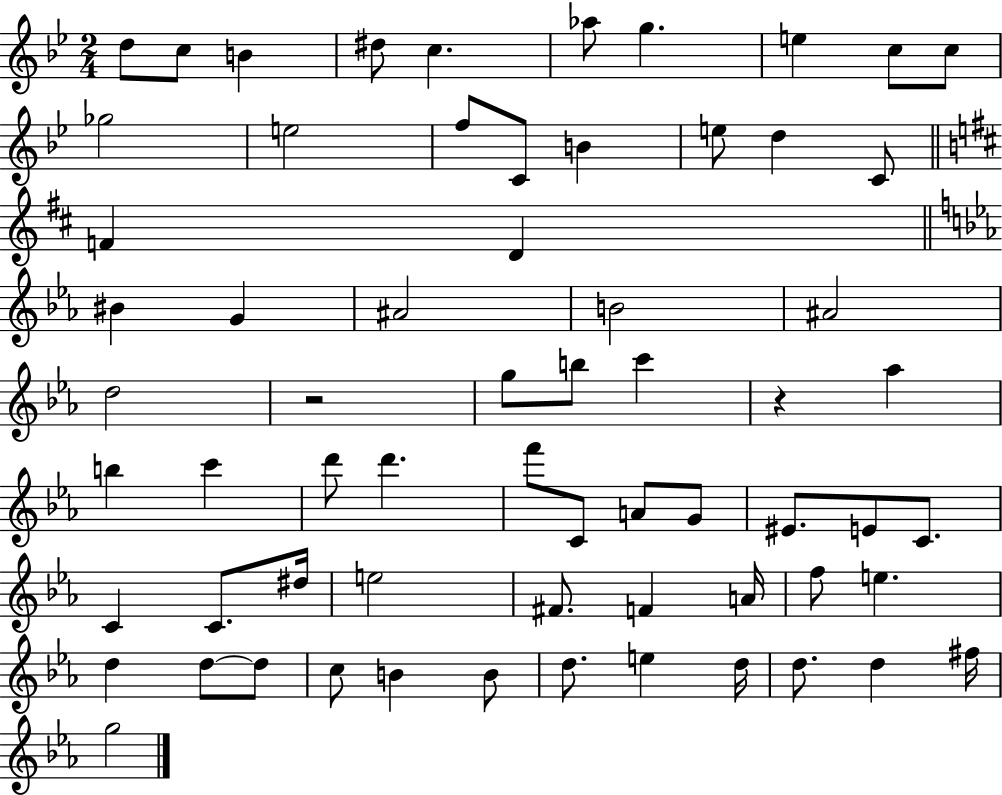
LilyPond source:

{
  \clef treble
  \numericTimeSignature
  \time 2/4
  \key bes \major
  d''8 c''8 b'4 | dis''8 c''4. | aes''8 g''4. | e''4 c''8 c''8 | \break ges''2 | e''2 | f''8 c'8 b'4 | e''8 d''4 c'8 | \break \bar "||" \break \key d \major f'4 d'4 | \bar "||" \break \key c \minor bis'4 g'4 | ais'2 | b'2 | ais'2 | \break d''2 | r2 | g''8 b''8 c'''4 | r4 aes''4 | \break b''4 c'''4 | d'''8 d'''4. | f'''8 c'8 a'8 g'8 | eis'8. e'8 c'8. | \break c'4 c'8. dis''16 | e''2 | fis'8. f'4 a'16 | f''8 e''4. | \break d''4 d''8~ d''8 | c''8 b'4 b'8 | d''8. e''4 d''16 | d''8. d''4 fis''16 | \break g''2 | \bar "|."
}